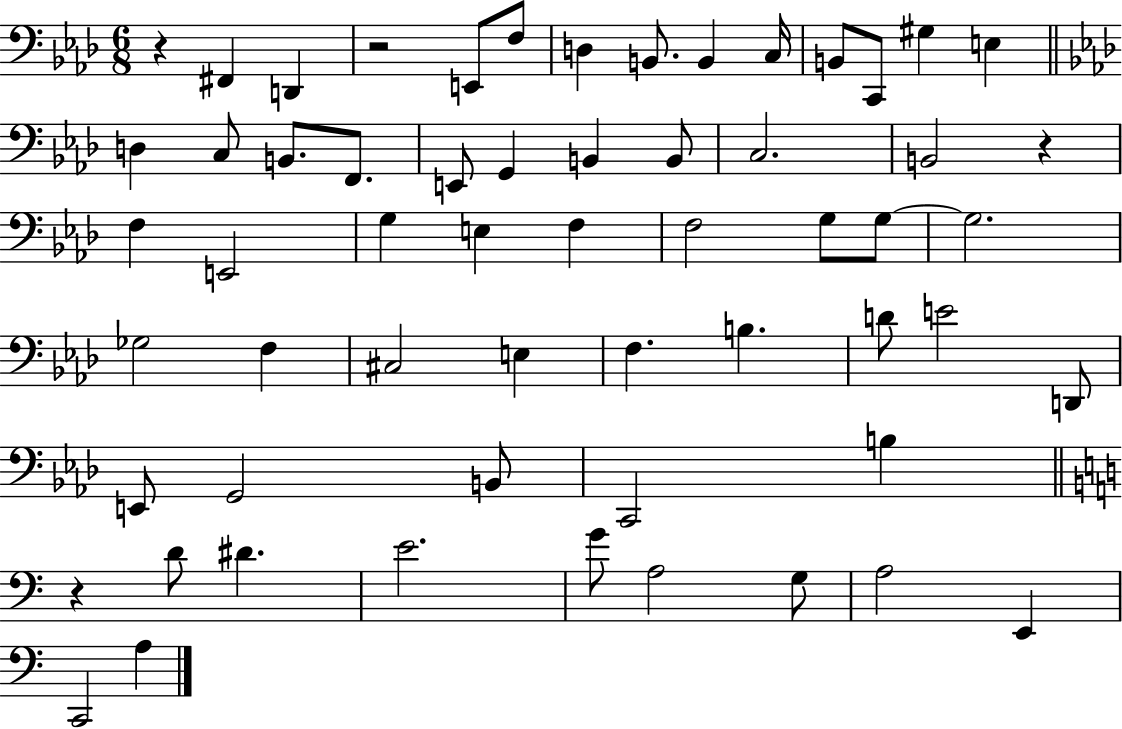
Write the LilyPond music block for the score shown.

{
  \clef bass
  \numericTimeSignature
  \time 6/8
  \key aes \major
  r4 fis,4 d,4 | r2 e,8 f8 | d4 b,8. b,4 c16 | b,8 c,8 gis4 e4 | \break \bar "||" \break \key aes \major d4 c8 b,8. f,8. | e,8 g,4 b,4 b,8 | c2. | b,2 r4 | \break f4 e,2 | g4 e4 f4 | f2 g8 g8~ | g2. | \break ges2 f4 | cis2 e4 | f4. b4. | d'8 e'2 d,8 | \break e,8 g,2 b,8 | c,2 b4 | \bar "||" \break \key c \major r4 d'8 dis'4. | e'2. | g'8 a2 g8 | a2 e,4 | \break c,2 a4 | \bar "|."
}